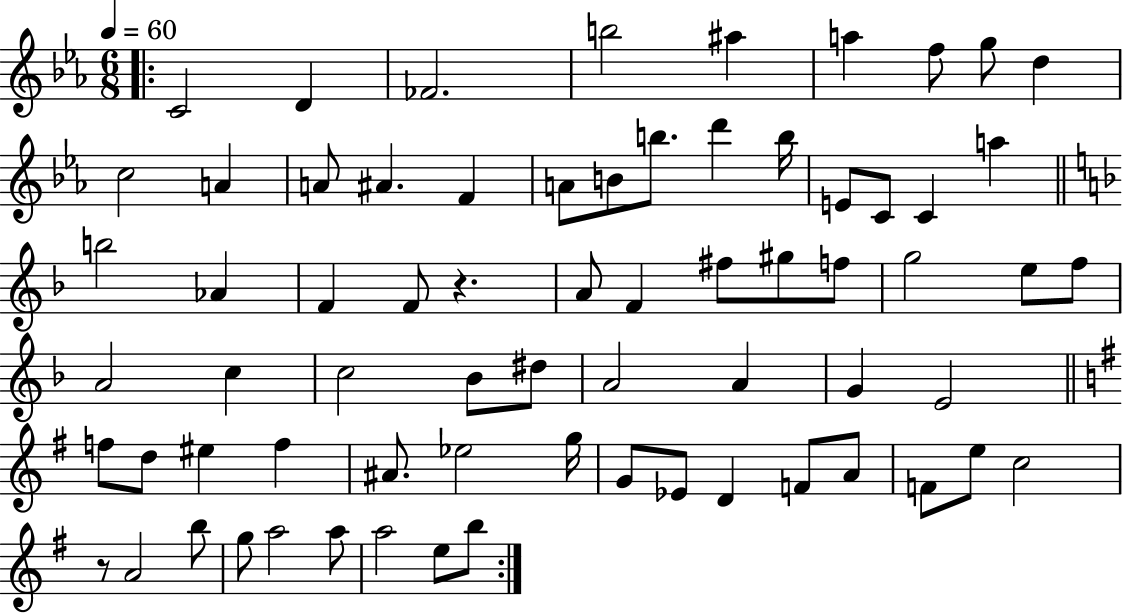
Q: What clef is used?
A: treble